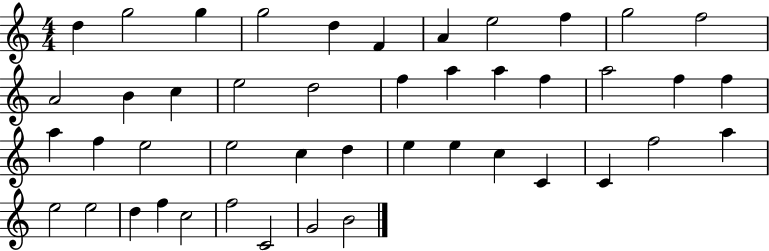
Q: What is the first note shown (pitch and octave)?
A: D5